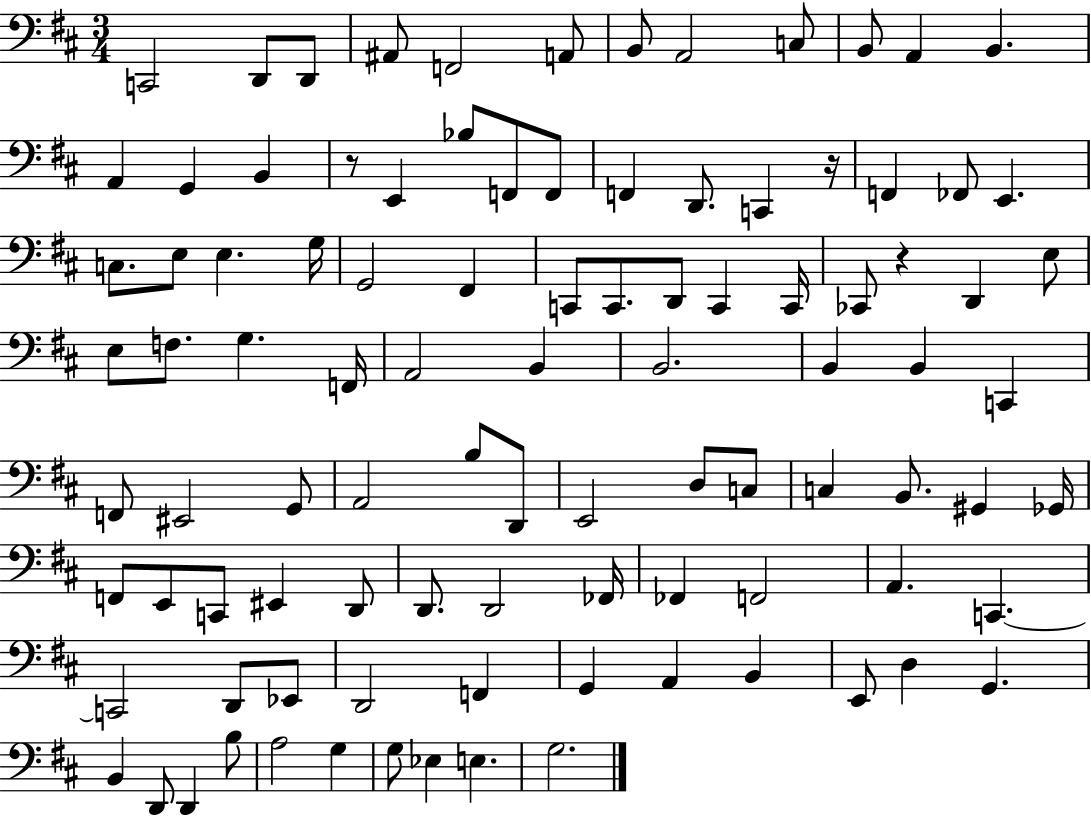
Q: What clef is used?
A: bass